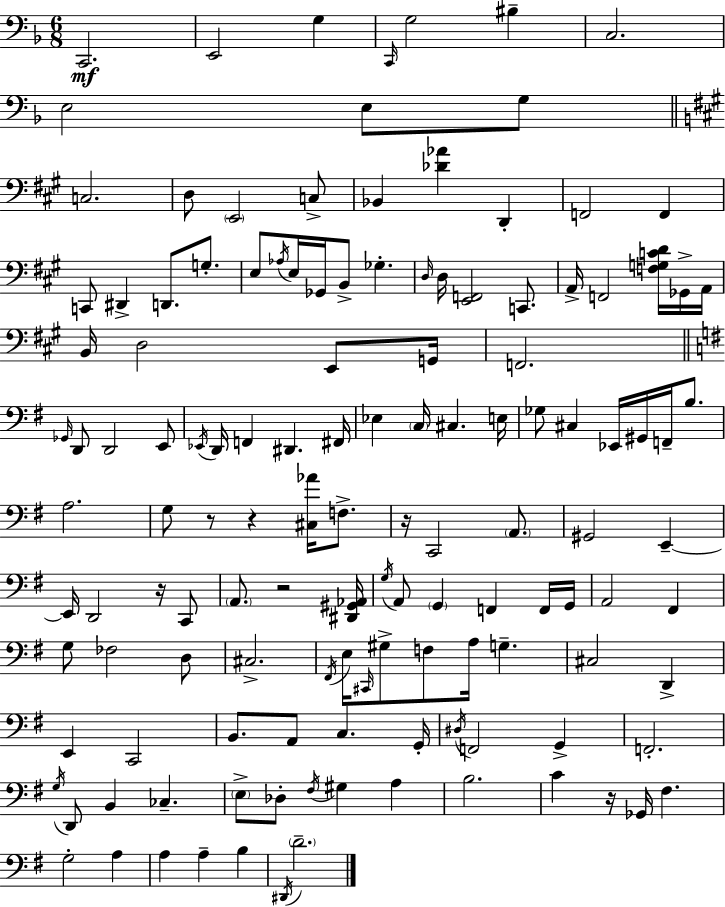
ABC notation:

X:1
T:
M:6/8
L:1/8
K:Dm clef=bass
!mf!C,,6 | E,,4 G,2 | {C,,/2} G,4 !tenuto!^B,2 | C,6 |
E,4 E, G, ||
K:A clef=bass
=C,6 | D, E,,4 !accent!=C, | _B,,2 [_D_A]2 .=D,,2 | =F,,4 =F,,2 |
=C,, !accent!^D,,2 =D,,3/2 .=G,3/2 | E, {/_A,/2} E,/2 _G,,/2 !accent!B,, ._G,3 | {D,/2} D,/2 [E,,=F,,]4 =C,,3/2 | !accent!A,,/2 =F,,4 [=F,=G,=CD]/2 !accent!_G,,/2 A,,/2 |
B,,/2 D,4 E,, =G,,/2 | =F,,6 ||
K:Em clef=bass
{_G,,/2} D,, D,,4 E,, | {/_E,,/2} D,,/2 =F,,2 ^D,,3 ^F,,/2 | _E,2 C,/2 ^C,3 =E,/2 | _G, ^C,2 _E,,/2 ^G,,/2 !tenuto!=F,,/2 B,3/2 |
A,6 | G, z z2 [^C,_A]/2 !accent!=F,3/2 | z/2 C,,4 A,,3/2 | ^G,,4 !tenuto!E,,2- |
E,,/2 D,,4 z/2 C,, | A,,3/2 z4 [^D,,^G,,_A,,]/2 | {/G,/2} A,, G,,2 =F,,2 =F,,/2 G,,/2 | A,,4 F,,2 |
G, _F,4 D, | !accent!^C,6 | {/F,,/2} E,/2 {^C,,/2} !accent!^G, =F, A,/2 !tenuto!=G,3 | ^C,4 !accent!D,,2 |
E,,2 C,,4 | B,,3/2 A,, C,3 .G,,/2 | {/^D,/2} =F,,4 !accent!G,,2 | .=F,,6 |
{/G,/2} D,, B,,2 !tenuto!_C,3 | !accent!E, ._D, {/F,/2} ^G,2 A,2 | B,6 | C2 z/2 _G,,/2 F,3 |
.G,4 A,2 | A,2 !tenuto!A,2 B,2 | {/^D,,/2} !tenuto!=D6 |]